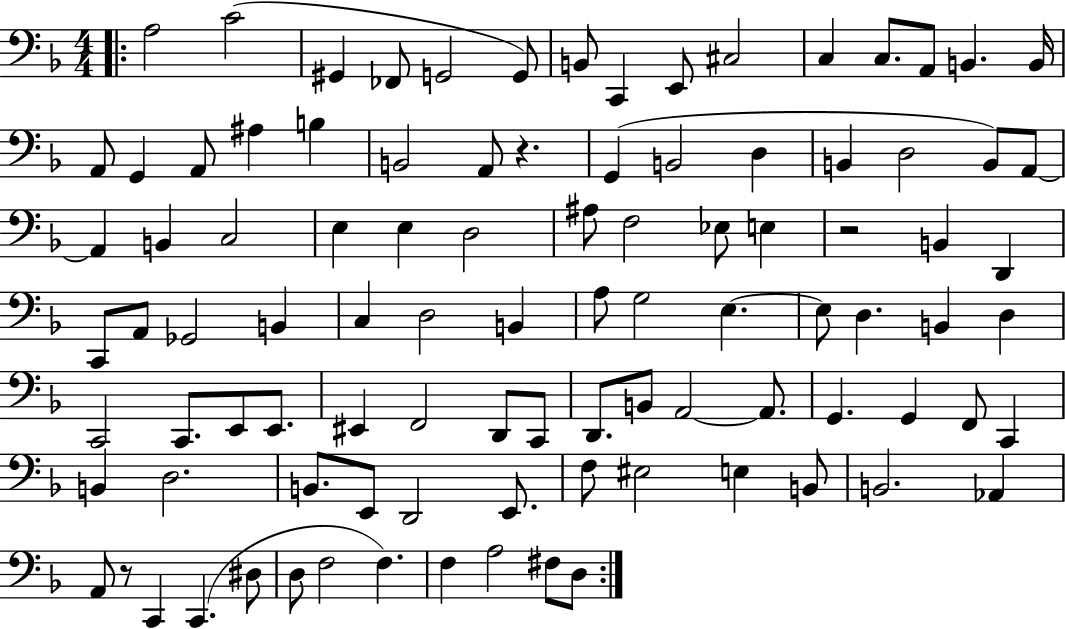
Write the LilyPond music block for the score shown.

{
  \clef bass
  \numericTimeSignature
  \time 4/4
  \key f \major
  \repeat volta 2 { \bar ".|:" a2 c'2( | gis,4 fes,8 g,2 g,8) | b,8 c,4 e,8 cis2 | c4 c8. a,8 b,4. b,16 | \break a,8 g,4 a,8 ais4 b4 | b,2 a,8 r4. | g,4( b,2 d4 | b,4 d2 b,8) a,8~ | \break a,4 b,4 c2 | e4 e4 d2 | ais8 f2 ees8 e4 | r2 b,4 d,4 | \break c,8 a,8 ges,2 b,4 | c4 d2 b,4 | a8 g2 e4.~ | e8 d4. b,4 d4 | \break c,2 c,8. e,8 e,8. | eis,4 f,2 d,8 c,8 | d,8. b,8 a,2~ a,8. | g,4. g,4 f,8 c,4 | \break b,4 d2. | b,8. e,8 d,2 e,8. | f8 eis2 e4 b,8 | b,2. aes,4 | \break a,8 r8 c,4 c,4.( dis8 | d8 f2 f4.) | f4 a2 fis8 d8 | }
}